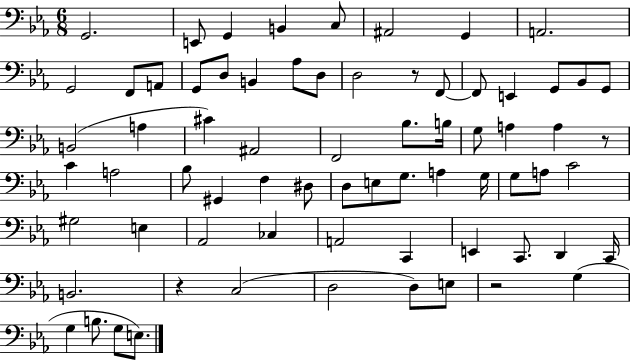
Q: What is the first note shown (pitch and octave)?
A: G2